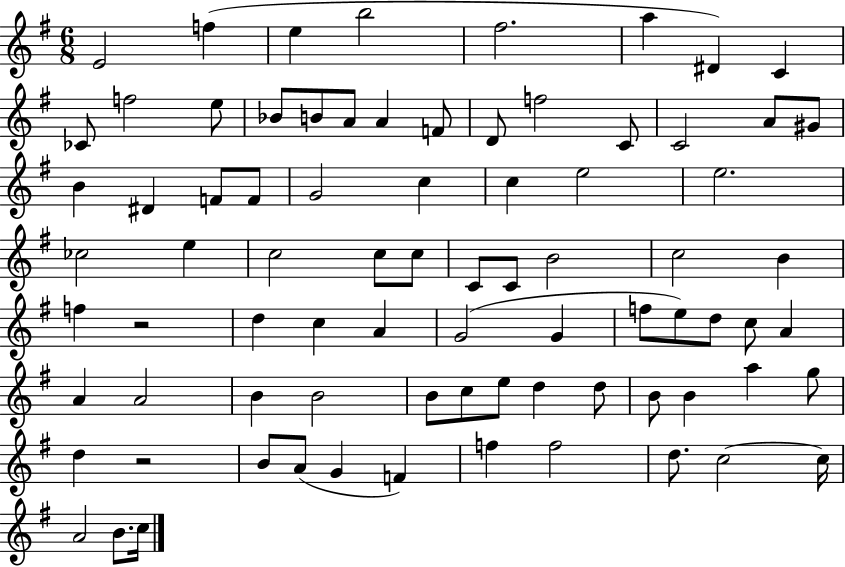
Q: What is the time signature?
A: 6/8